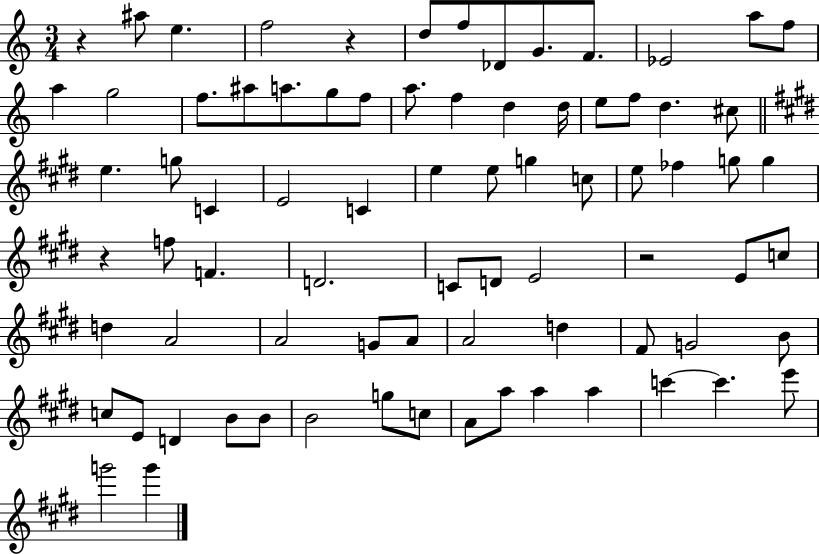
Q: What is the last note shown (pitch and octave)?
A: G6